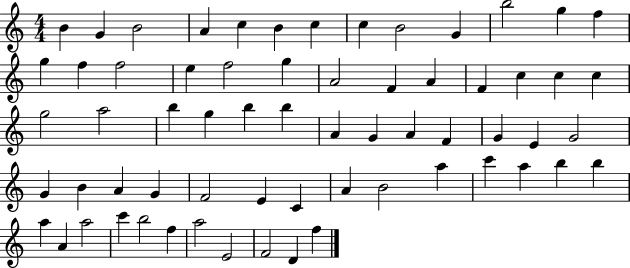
B4/q G4/q B4/h A4/q C5/q B4/q C5/q C5/q B4/h G4/q B5/h G5/q F5/q G5/q F5/q F5/h E5/q F5/h G5/q A4/h F4/q A4/q F4/q C5/q C5/q C5/q G5/h A5/h B5/q G5/q B5/q B5/q A4/q G4/q A4/q F4/q G4/q E4/q G4/h G4/q B4/q A4/q G4/q F4/h E4/q C4/q A4/q B4/h A5/q C6/q A5/q B5/q B5/q A5/q A4/q A5/h C6/q B5/h F5/q A5/h E4/h F4/h D4/q F5/q